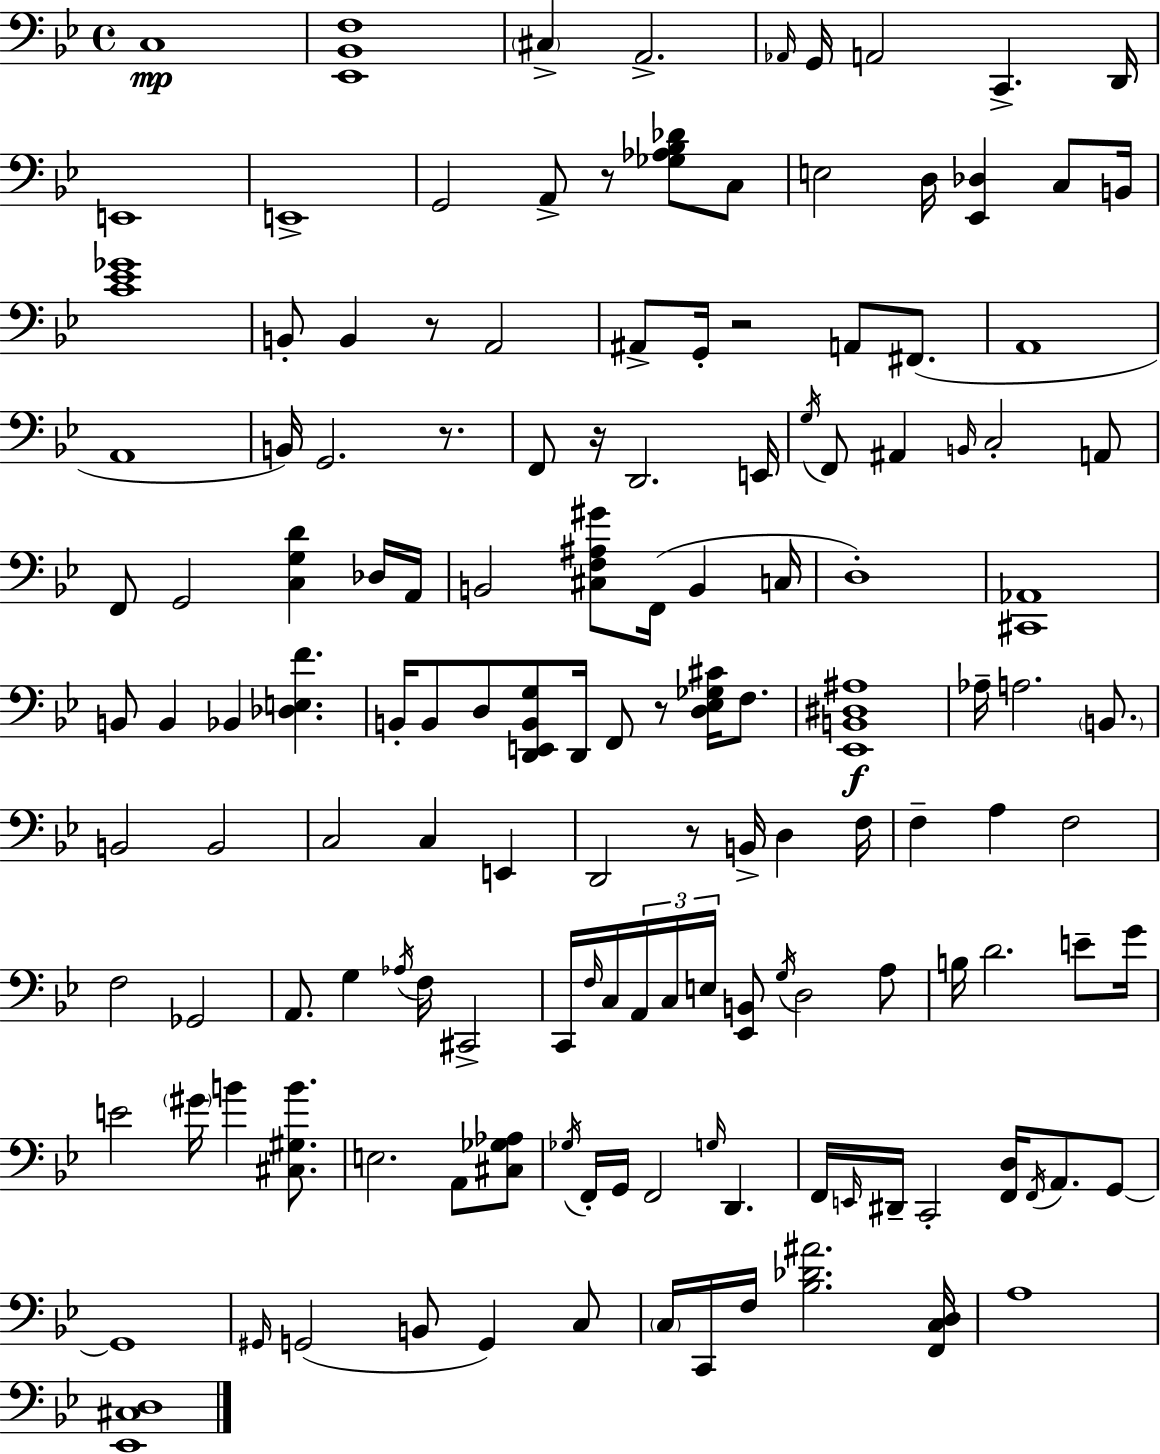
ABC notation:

X:1
T:
M:C
L:1/8
K:Bb clef=bass
!mp!C,8 | [E,,B,,F,]8 | !accent!^C,2 !accent!A,,6 | {_A,,/2} G,,/2 =A,,4 !accent!C,,3 D,,/2 |
=E,,8 | !accent!=E,,8 | G,,4 !accent!A,, z [_G,_A,B,_D] C, | =E,4 D,/2 [_E,,_D,]2 C, =B,,/2 |
[CE_G]8 | .=B,, =B,,2 z A,,4 | !accent!^A,, .G,,/2 z4 =A,, (^F,,3/2 | A,,8 |
A,,8 | =B,,/2) G,,6 z3/2 | F,, z/2 D,,6 =E,,/2 | {/G,/2} F,, ^A,,2 {=B,,/2} .C,4 =A,, |
F,, G,,4 [C,G,D]2 _D,/2 A,,/2 | =B,,4 [^C,F,^A,^G] (F,,/2 =B,,2 =C,/2 | .D,8) | [^C,,_A,,]8 |
=B,, =B,,2 _B,,2 [_D,=E,F]3 | .=B,,/2 =B,, D, [D,,=E,,=B,,G,] D,,/2 F,, z [D,_E,_G,^C]/2 F,3/2 | !f![E,,=B,,^D,^A,]8 | !tenuto!_A,/2 =A,6 =B,,3/2 |
=B,,4 =B,,4 | C,4 C,2 =E,,2 | D,,4 z !accent!=B,,/2 D,2 F,/2 | !tenuto!F,2 A,2 F,4 |
F,4 _G,,4 | A,,3/2 G,2 {/_A,/2} F,/2 !accent!^C,,4 | C,,/2 {F,/2} C,/2 (3A,,/2 C,/2 =E,/2 [_E,,=B,,] {/G,/2} D,4 A, | =B,/2 D6 !tenuto!=E G/2 |
=E4 ^G/2 =B2 [^C,^G,=B]3/2 | =E,6 A,, [^C,_G,_A,] | {/_G,/2} .F,,/2 =G,,/2 F,,4 {=G,/2} D,,3 | F,,/2 {=E,,/2} !tenuto!^D,,/2 .C,,4 [F,,=D,]/2 {/F,,/2} A,,3/2 G,,- |
G,,8 | {^G,,/2} (=G,,4 =B,, =G,,2) C, | C,/2 C,,/2 F,/2 [B,_D^A]6 [F,,C,=D,]/2 | A,8 |
[E,,^C,D,]8 |]